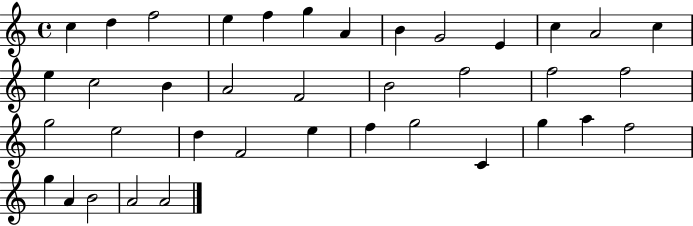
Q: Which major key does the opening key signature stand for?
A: C major